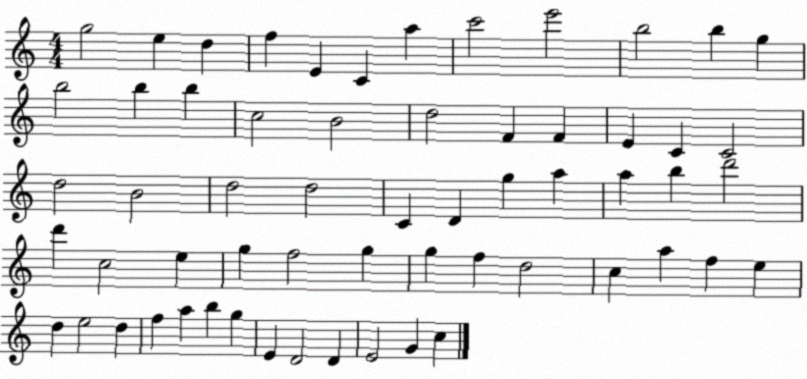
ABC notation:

X:1
T:
M:4/4
L:1/8
K:C
g4 e2 d2 | f2 E2 C2 a2 | c'4 e'4 | b4 b2 g2 |
b4 b2 b2 | c4 B4 | d4 F2 F2 | E2 C2 C4 |
d4 B4 | d4 d4 | C2 D2 g2 a2 | a2 b2 d'4 |
d'2 c4 e2 | g2 f4 g2 | g2 f2 d4 | c2 a2 f2 e2 |
d2 e4 d2 | f2 a2 b2 g2 | E2 D4 D2 | E4 G2 c2 |]